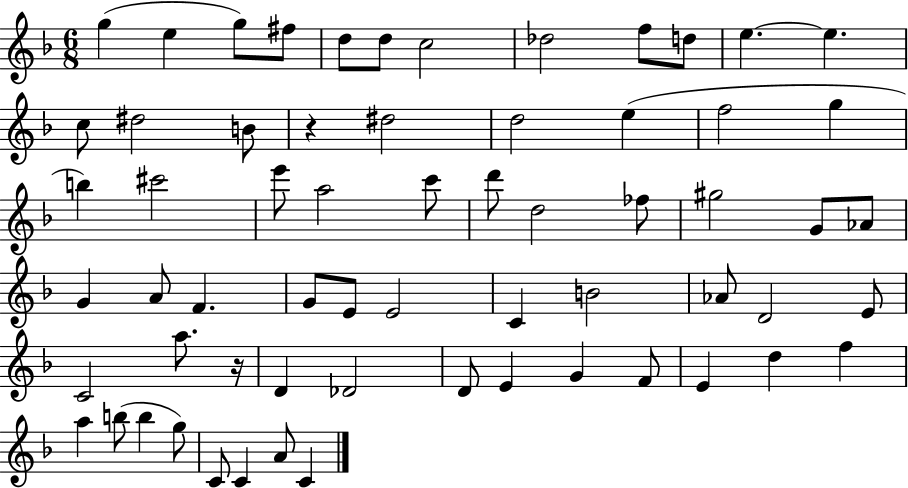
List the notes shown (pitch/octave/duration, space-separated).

G5/q E5/q G5/e F#5/e D5/e D5/e C5/h Db5/h F5/e D5/e E5/q. E5/q. C5/e D#5/h B4/e R/q D#5/h D5/h E5/q F5/h G5/q B5/q C#6/h E6/e A5/h C6/e D6/e D5/h Fb5/e G#5/h G4/e Ab4/e G4/q A4/e F4/q. G4/e E4/e E4/h C4/q B4/h Ab4/e D4/h E4/e C4/h A5/e. R/s D4/q Db4/h D4/e E4/q G4/q F4/e E4/q D5/q F5/q A5/q B5/e B5/q G5/e C4/e C4/q A4/e C4/q